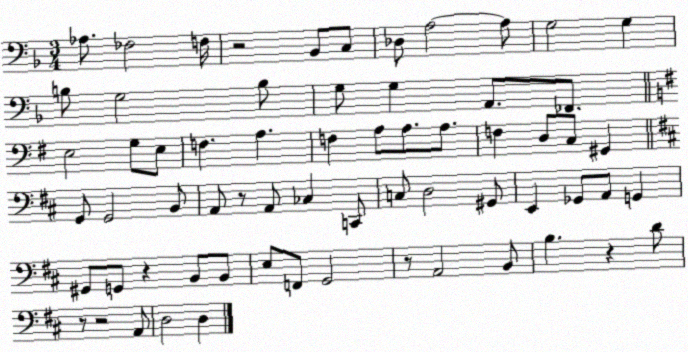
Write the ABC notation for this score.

X:1
T:
M:3/4
L:1/8
K:F clef=bass
_A,3/2 _F,4 =F,/2 | z4 B,, C, | _D, A,4- A, | G,4 G,2 |
=B, G,4 =B, | G, G,2 A,,3/2 _F,,3/2 ||
K:Em clef=bass
E,4 G, E, | =F,3 A,3 | =F,2 A, A,3/2 A,3/2 | =F,2 D, C, ^G,,2 ||
K:Bm clef=bass
G,, G,,4 B,, | A,, z A,, _C,2 =C,, | =C, D,4 ^G,, | E,,2 _G,, A,, =G,,2 |
^G,, =G,, z2 B,, B,, | E, =F,, G,,4 | z A,,4 B,, | B,3 z2 D |
z z4 A,, | D,4 D,2 |]